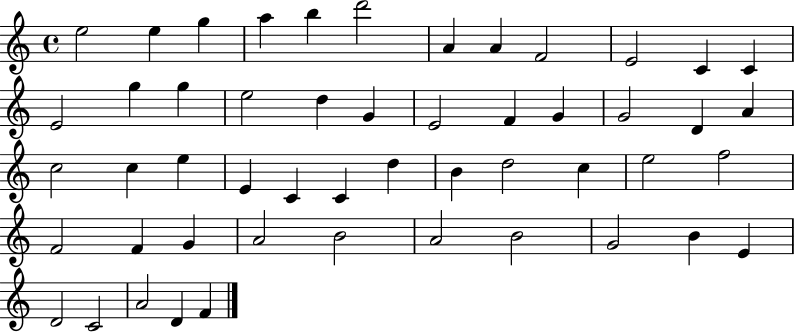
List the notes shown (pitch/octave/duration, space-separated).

E5/h E5/q G5/q A5/q B5/q D6/h A4/q A4/q F4/h E4/h C4/q C4/q E4/h G5/q G5/q E5/h D5/q G4/q E4/h F4/q G4/q G4/h D4/q A4/q C5/h C5/q E5/q E4/q C4/q C4/q D5/q B4/q D5/h C5/q E5/h F5/h F4/h F4/q G4/q A4/h B4/h A4/h B4/h G4/h B4/q E4/q D4/h C4/h A4/h D4/q F4/q